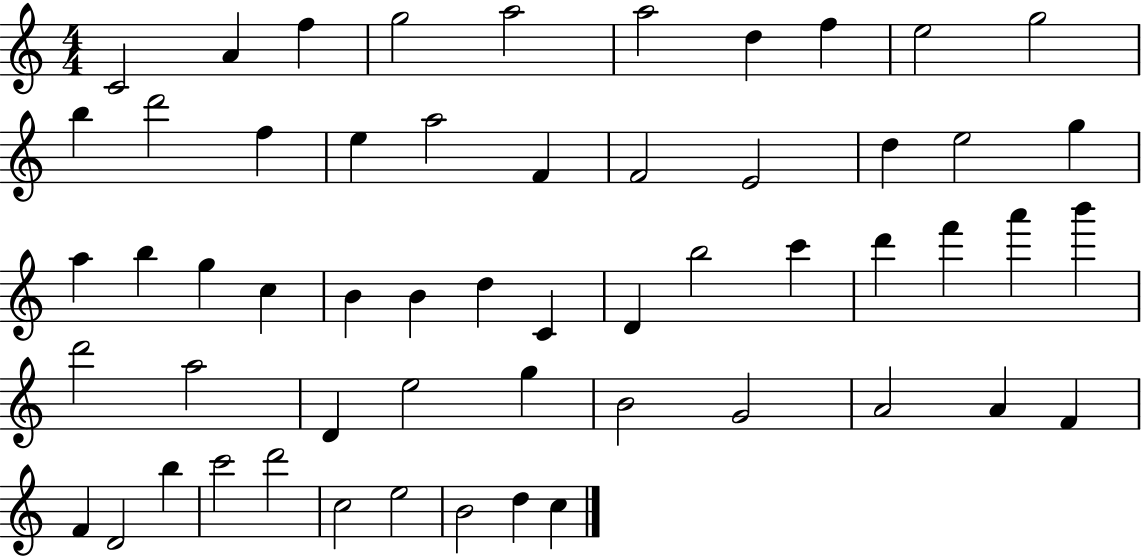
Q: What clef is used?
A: treble